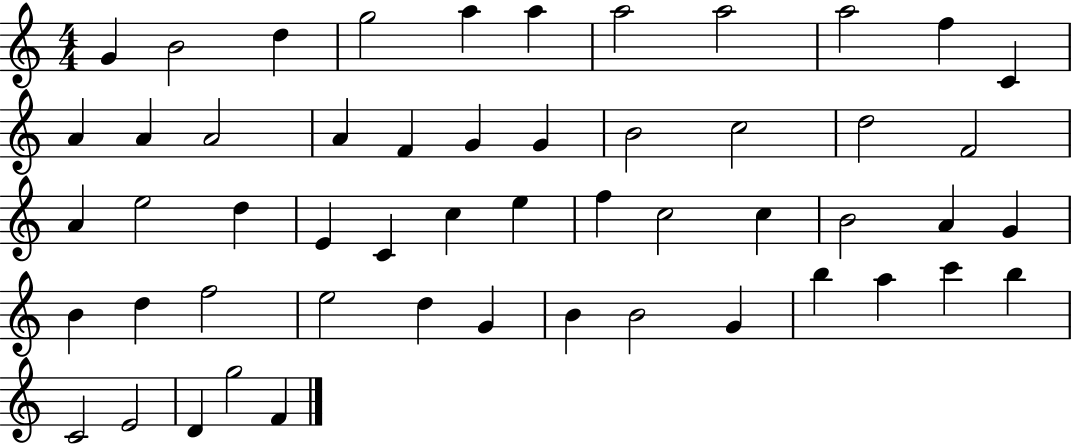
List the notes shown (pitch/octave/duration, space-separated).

G4/q B4/h D5/q G5/h A5/q A5/q A5/h A5/h A5/h F5/q C4/q A4/q A4/q A4/h A4/q F4/q G4/q G4/q B4/h C5/h D5/h F4/h A4/q E5/h D5/q E4/q C4/q C5/q E5/q F5/q C5/h C5/q B4/h A4/q G4/q B4/q D5/q F5/h E5/h D5/q G4/q B4/q B4/h G4/q B5/q A5/q C6/q B5/q C4/h E4/h D4/q G5/h F4/q